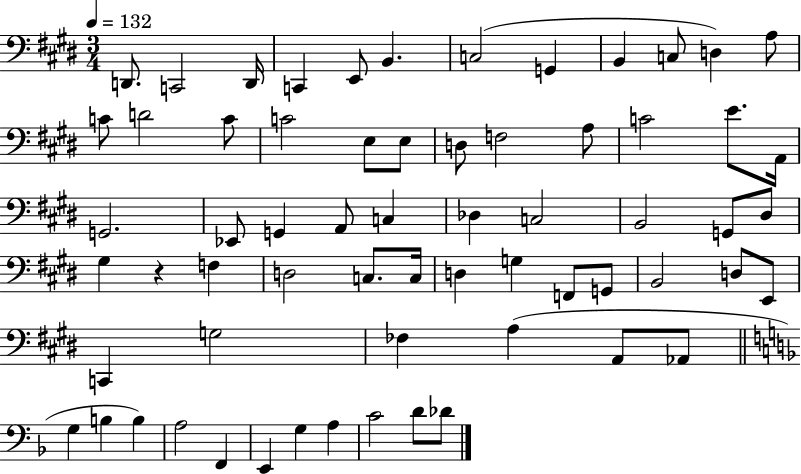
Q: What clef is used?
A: bass